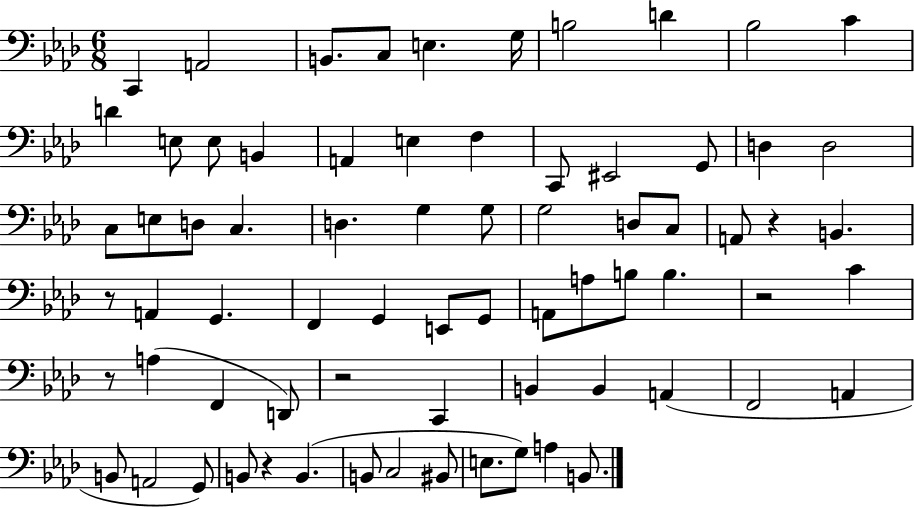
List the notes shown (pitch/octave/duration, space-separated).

C2/q A2/h B2/e. C3/e E3/q. G3/s B3/h D4/q Bb3/h C4/q D4/q E3/e E3/e B2/q A2/q E3/q F3/q C2/e E#2/h G2/e D3/q D3/h C3/e E3/e D3/e C3/q. D3/q. G3/q G3/e G3/h D3/e C3/e A2/e R/q B2/q. R/e A2/q G2/q. F2/q G2/q E2/e G2/e A2/e A3/e B3/e B3/q. R/h C4/q R/e A3/q F2/q D2/e R/h C2/q B2/q B2/q A2/q F2/h A2/q B2/e A2/h G2/e B2/e R/q B2/q. B2/e C3/h B#2/e E3/e. G3/e A3/q B2/e.